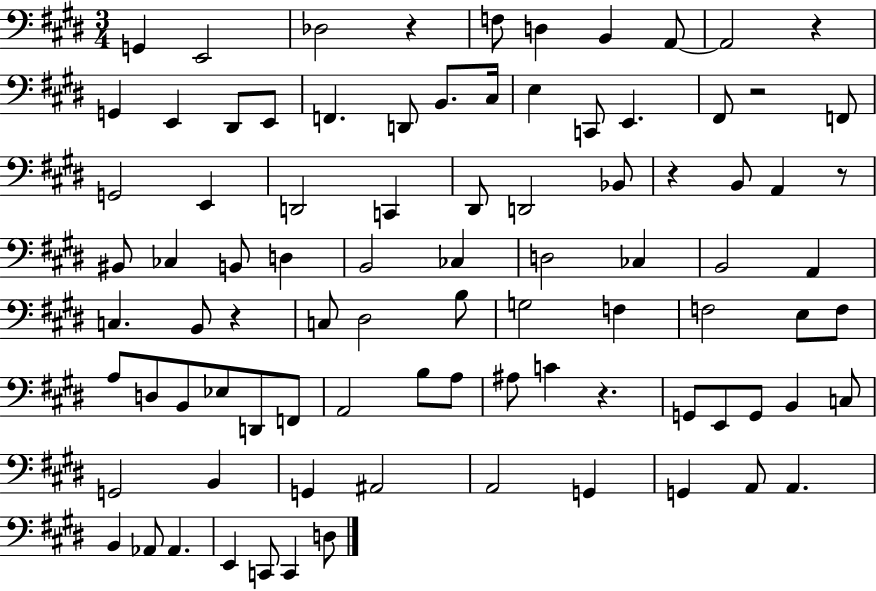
G2/q E2/h Db3/h R/q F3/e D3/q B2/q A2/e A2/h R/q G2/q E2/q D#2/e E2/e F2/q. D2/e B2/e. C#3/s E3/q C2/e E2/q. F#2/e R/h F2/e G2/h E2/q D2/h C2/q D#2/e D2/h Bb2/e R/q B2/e A2/q R/e B#2/e Cb3/q B2/e D3/q B2/h Cb3/q D3/h Cb3/q B2/h A2/q C3/q. B2/e R/q C3/e D#3/h B3/e G3/h F3/q F3/h E3/e F3/e A3/e D3/e B2/e Eb3/e D2/e F2/e A2/h B3/e A3/e A#3/e C4/q R/q. G2/e E2/e G2/e B2/q C3/e G2/h B2/q G2/q A#2/h A2/h G2/q G2/q A2/e A2/q. B2/q Ab2/e Ab2/q. E2/q C2/e C2/q D3/e